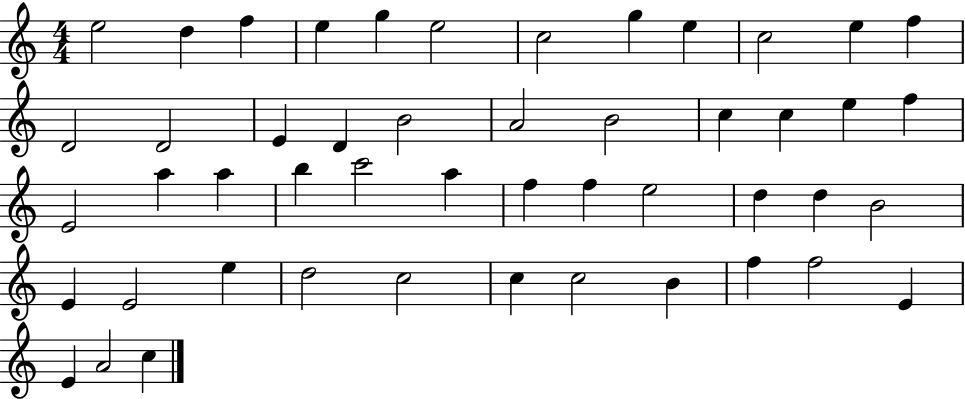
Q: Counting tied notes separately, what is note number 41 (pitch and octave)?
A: C5